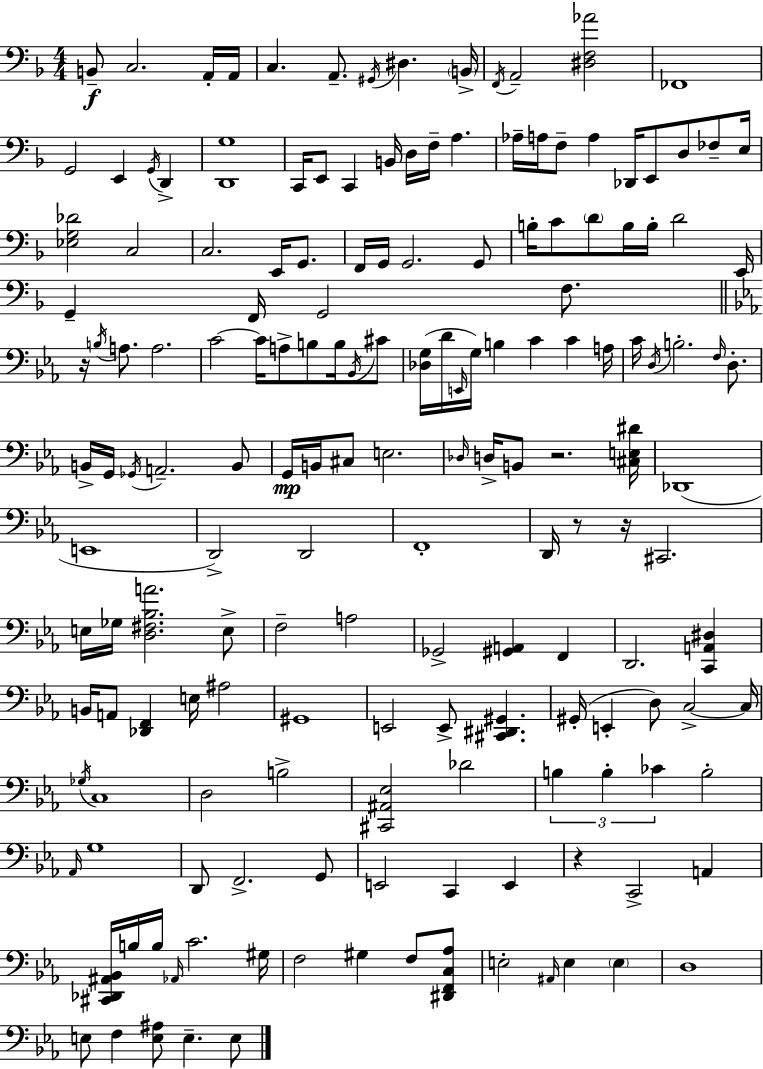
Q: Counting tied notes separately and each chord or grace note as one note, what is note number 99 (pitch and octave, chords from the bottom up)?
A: Gb3